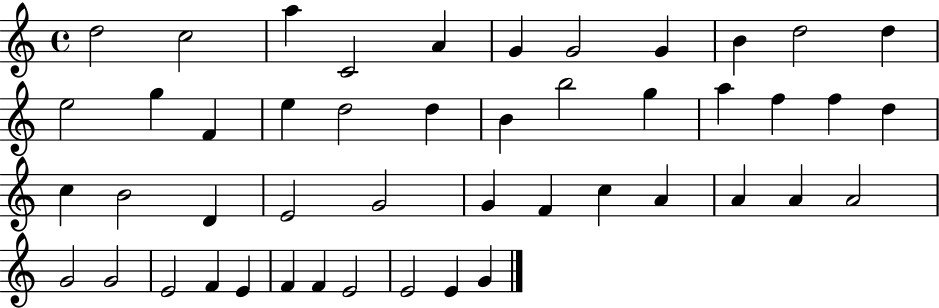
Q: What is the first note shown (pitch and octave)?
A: D5